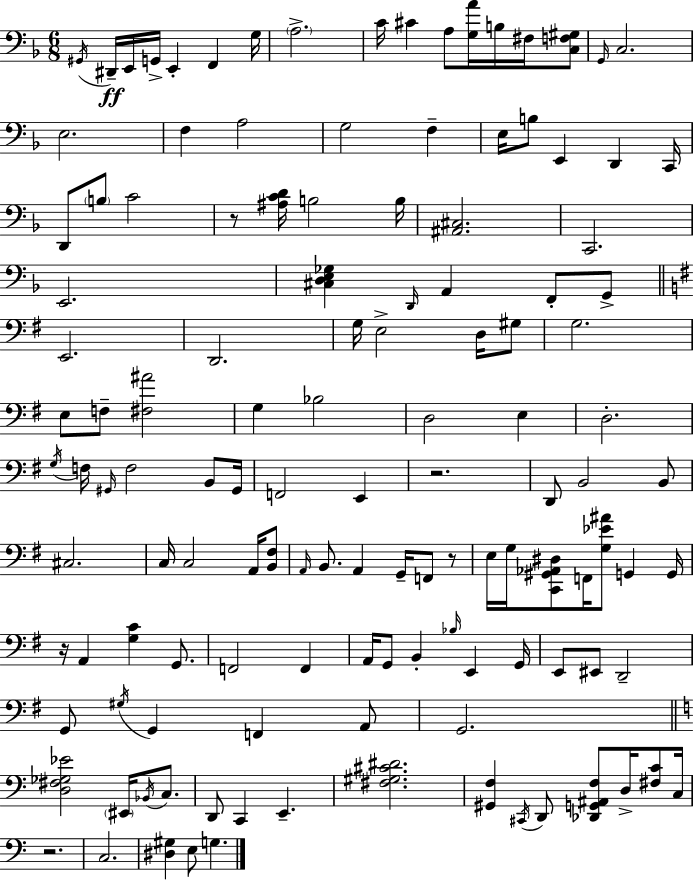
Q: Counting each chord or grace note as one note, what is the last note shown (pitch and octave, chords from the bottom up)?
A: G3